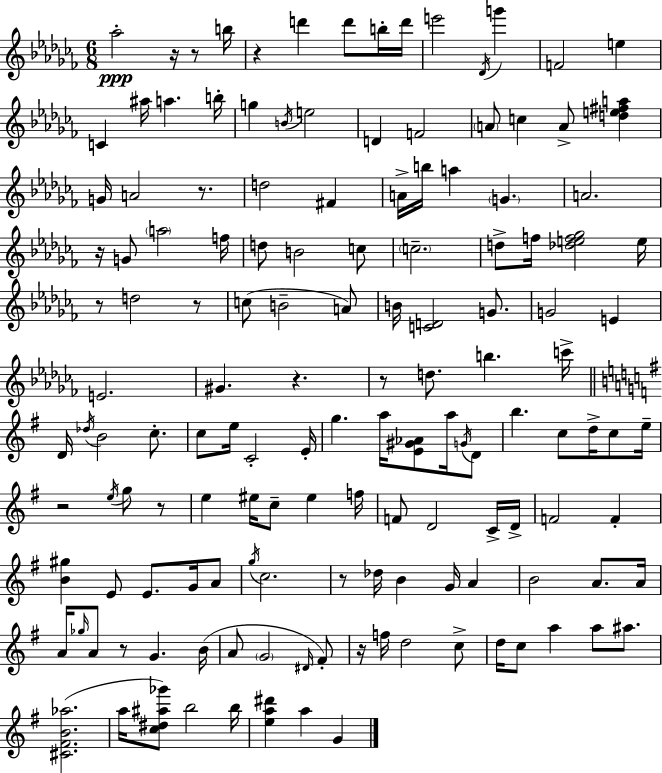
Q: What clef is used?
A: treble